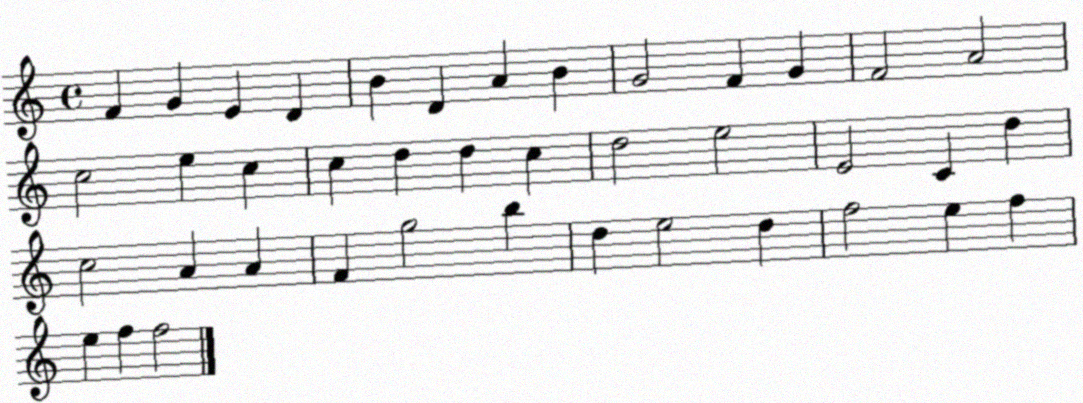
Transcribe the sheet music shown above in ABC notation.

X:1
T:
M:C
L:1/8
K:C
F2 G2 E2 D2 | B2 D2 A2 B2 | G4 F2 G2 | F4 A4 |
c4 e2 c2 | c2 d2 d2 c2 | d4 e4 | E4 C2 d2 |
c4 A2 A2 | F2 g4 b2 | d2 e4 d2 | f4 e2 f2 |
e2 f2 f4 |]